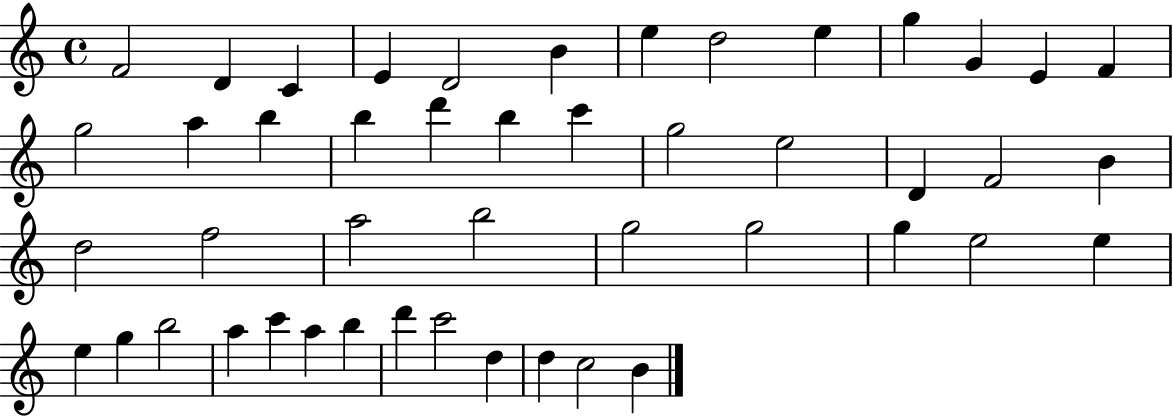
F4/h D4/q C4/q E4/q D4/h B4/q E5/q D5/h E5/q G5/q G4/q E4/q F4/q G5/h A5/q B5/q B5/q D6/q B5/q C6/q G5/h E5/h D4/q F4/h B4/q D5/h F5/h A5/h B5/h G5/h G5/h G5/q E5/h E5/q E5/q G5/q B5/h A5/q C6/q A5/q B5/q D6/q C6/h D5/q D5/q C5/h B4/q